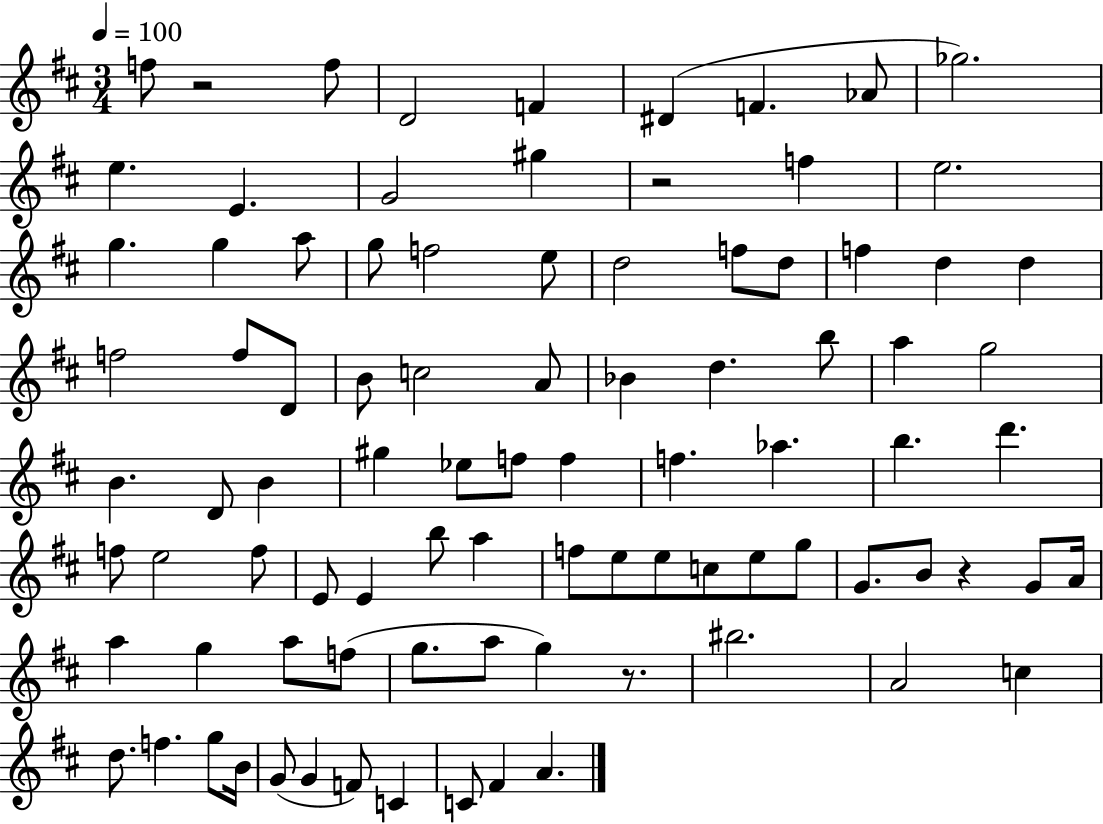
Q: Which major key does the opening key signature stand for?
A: D major